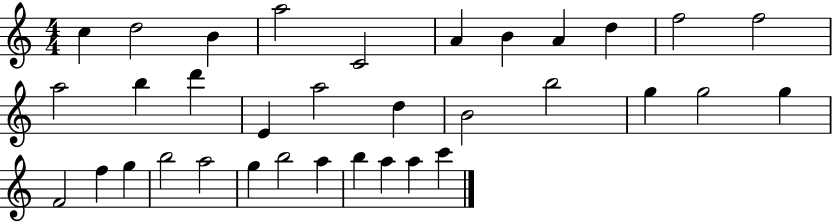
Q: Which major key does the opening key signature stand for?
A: C major